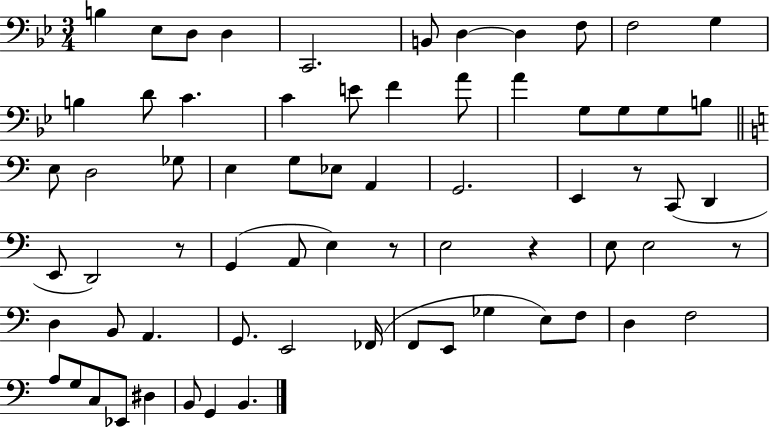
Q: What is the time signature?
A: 3/4